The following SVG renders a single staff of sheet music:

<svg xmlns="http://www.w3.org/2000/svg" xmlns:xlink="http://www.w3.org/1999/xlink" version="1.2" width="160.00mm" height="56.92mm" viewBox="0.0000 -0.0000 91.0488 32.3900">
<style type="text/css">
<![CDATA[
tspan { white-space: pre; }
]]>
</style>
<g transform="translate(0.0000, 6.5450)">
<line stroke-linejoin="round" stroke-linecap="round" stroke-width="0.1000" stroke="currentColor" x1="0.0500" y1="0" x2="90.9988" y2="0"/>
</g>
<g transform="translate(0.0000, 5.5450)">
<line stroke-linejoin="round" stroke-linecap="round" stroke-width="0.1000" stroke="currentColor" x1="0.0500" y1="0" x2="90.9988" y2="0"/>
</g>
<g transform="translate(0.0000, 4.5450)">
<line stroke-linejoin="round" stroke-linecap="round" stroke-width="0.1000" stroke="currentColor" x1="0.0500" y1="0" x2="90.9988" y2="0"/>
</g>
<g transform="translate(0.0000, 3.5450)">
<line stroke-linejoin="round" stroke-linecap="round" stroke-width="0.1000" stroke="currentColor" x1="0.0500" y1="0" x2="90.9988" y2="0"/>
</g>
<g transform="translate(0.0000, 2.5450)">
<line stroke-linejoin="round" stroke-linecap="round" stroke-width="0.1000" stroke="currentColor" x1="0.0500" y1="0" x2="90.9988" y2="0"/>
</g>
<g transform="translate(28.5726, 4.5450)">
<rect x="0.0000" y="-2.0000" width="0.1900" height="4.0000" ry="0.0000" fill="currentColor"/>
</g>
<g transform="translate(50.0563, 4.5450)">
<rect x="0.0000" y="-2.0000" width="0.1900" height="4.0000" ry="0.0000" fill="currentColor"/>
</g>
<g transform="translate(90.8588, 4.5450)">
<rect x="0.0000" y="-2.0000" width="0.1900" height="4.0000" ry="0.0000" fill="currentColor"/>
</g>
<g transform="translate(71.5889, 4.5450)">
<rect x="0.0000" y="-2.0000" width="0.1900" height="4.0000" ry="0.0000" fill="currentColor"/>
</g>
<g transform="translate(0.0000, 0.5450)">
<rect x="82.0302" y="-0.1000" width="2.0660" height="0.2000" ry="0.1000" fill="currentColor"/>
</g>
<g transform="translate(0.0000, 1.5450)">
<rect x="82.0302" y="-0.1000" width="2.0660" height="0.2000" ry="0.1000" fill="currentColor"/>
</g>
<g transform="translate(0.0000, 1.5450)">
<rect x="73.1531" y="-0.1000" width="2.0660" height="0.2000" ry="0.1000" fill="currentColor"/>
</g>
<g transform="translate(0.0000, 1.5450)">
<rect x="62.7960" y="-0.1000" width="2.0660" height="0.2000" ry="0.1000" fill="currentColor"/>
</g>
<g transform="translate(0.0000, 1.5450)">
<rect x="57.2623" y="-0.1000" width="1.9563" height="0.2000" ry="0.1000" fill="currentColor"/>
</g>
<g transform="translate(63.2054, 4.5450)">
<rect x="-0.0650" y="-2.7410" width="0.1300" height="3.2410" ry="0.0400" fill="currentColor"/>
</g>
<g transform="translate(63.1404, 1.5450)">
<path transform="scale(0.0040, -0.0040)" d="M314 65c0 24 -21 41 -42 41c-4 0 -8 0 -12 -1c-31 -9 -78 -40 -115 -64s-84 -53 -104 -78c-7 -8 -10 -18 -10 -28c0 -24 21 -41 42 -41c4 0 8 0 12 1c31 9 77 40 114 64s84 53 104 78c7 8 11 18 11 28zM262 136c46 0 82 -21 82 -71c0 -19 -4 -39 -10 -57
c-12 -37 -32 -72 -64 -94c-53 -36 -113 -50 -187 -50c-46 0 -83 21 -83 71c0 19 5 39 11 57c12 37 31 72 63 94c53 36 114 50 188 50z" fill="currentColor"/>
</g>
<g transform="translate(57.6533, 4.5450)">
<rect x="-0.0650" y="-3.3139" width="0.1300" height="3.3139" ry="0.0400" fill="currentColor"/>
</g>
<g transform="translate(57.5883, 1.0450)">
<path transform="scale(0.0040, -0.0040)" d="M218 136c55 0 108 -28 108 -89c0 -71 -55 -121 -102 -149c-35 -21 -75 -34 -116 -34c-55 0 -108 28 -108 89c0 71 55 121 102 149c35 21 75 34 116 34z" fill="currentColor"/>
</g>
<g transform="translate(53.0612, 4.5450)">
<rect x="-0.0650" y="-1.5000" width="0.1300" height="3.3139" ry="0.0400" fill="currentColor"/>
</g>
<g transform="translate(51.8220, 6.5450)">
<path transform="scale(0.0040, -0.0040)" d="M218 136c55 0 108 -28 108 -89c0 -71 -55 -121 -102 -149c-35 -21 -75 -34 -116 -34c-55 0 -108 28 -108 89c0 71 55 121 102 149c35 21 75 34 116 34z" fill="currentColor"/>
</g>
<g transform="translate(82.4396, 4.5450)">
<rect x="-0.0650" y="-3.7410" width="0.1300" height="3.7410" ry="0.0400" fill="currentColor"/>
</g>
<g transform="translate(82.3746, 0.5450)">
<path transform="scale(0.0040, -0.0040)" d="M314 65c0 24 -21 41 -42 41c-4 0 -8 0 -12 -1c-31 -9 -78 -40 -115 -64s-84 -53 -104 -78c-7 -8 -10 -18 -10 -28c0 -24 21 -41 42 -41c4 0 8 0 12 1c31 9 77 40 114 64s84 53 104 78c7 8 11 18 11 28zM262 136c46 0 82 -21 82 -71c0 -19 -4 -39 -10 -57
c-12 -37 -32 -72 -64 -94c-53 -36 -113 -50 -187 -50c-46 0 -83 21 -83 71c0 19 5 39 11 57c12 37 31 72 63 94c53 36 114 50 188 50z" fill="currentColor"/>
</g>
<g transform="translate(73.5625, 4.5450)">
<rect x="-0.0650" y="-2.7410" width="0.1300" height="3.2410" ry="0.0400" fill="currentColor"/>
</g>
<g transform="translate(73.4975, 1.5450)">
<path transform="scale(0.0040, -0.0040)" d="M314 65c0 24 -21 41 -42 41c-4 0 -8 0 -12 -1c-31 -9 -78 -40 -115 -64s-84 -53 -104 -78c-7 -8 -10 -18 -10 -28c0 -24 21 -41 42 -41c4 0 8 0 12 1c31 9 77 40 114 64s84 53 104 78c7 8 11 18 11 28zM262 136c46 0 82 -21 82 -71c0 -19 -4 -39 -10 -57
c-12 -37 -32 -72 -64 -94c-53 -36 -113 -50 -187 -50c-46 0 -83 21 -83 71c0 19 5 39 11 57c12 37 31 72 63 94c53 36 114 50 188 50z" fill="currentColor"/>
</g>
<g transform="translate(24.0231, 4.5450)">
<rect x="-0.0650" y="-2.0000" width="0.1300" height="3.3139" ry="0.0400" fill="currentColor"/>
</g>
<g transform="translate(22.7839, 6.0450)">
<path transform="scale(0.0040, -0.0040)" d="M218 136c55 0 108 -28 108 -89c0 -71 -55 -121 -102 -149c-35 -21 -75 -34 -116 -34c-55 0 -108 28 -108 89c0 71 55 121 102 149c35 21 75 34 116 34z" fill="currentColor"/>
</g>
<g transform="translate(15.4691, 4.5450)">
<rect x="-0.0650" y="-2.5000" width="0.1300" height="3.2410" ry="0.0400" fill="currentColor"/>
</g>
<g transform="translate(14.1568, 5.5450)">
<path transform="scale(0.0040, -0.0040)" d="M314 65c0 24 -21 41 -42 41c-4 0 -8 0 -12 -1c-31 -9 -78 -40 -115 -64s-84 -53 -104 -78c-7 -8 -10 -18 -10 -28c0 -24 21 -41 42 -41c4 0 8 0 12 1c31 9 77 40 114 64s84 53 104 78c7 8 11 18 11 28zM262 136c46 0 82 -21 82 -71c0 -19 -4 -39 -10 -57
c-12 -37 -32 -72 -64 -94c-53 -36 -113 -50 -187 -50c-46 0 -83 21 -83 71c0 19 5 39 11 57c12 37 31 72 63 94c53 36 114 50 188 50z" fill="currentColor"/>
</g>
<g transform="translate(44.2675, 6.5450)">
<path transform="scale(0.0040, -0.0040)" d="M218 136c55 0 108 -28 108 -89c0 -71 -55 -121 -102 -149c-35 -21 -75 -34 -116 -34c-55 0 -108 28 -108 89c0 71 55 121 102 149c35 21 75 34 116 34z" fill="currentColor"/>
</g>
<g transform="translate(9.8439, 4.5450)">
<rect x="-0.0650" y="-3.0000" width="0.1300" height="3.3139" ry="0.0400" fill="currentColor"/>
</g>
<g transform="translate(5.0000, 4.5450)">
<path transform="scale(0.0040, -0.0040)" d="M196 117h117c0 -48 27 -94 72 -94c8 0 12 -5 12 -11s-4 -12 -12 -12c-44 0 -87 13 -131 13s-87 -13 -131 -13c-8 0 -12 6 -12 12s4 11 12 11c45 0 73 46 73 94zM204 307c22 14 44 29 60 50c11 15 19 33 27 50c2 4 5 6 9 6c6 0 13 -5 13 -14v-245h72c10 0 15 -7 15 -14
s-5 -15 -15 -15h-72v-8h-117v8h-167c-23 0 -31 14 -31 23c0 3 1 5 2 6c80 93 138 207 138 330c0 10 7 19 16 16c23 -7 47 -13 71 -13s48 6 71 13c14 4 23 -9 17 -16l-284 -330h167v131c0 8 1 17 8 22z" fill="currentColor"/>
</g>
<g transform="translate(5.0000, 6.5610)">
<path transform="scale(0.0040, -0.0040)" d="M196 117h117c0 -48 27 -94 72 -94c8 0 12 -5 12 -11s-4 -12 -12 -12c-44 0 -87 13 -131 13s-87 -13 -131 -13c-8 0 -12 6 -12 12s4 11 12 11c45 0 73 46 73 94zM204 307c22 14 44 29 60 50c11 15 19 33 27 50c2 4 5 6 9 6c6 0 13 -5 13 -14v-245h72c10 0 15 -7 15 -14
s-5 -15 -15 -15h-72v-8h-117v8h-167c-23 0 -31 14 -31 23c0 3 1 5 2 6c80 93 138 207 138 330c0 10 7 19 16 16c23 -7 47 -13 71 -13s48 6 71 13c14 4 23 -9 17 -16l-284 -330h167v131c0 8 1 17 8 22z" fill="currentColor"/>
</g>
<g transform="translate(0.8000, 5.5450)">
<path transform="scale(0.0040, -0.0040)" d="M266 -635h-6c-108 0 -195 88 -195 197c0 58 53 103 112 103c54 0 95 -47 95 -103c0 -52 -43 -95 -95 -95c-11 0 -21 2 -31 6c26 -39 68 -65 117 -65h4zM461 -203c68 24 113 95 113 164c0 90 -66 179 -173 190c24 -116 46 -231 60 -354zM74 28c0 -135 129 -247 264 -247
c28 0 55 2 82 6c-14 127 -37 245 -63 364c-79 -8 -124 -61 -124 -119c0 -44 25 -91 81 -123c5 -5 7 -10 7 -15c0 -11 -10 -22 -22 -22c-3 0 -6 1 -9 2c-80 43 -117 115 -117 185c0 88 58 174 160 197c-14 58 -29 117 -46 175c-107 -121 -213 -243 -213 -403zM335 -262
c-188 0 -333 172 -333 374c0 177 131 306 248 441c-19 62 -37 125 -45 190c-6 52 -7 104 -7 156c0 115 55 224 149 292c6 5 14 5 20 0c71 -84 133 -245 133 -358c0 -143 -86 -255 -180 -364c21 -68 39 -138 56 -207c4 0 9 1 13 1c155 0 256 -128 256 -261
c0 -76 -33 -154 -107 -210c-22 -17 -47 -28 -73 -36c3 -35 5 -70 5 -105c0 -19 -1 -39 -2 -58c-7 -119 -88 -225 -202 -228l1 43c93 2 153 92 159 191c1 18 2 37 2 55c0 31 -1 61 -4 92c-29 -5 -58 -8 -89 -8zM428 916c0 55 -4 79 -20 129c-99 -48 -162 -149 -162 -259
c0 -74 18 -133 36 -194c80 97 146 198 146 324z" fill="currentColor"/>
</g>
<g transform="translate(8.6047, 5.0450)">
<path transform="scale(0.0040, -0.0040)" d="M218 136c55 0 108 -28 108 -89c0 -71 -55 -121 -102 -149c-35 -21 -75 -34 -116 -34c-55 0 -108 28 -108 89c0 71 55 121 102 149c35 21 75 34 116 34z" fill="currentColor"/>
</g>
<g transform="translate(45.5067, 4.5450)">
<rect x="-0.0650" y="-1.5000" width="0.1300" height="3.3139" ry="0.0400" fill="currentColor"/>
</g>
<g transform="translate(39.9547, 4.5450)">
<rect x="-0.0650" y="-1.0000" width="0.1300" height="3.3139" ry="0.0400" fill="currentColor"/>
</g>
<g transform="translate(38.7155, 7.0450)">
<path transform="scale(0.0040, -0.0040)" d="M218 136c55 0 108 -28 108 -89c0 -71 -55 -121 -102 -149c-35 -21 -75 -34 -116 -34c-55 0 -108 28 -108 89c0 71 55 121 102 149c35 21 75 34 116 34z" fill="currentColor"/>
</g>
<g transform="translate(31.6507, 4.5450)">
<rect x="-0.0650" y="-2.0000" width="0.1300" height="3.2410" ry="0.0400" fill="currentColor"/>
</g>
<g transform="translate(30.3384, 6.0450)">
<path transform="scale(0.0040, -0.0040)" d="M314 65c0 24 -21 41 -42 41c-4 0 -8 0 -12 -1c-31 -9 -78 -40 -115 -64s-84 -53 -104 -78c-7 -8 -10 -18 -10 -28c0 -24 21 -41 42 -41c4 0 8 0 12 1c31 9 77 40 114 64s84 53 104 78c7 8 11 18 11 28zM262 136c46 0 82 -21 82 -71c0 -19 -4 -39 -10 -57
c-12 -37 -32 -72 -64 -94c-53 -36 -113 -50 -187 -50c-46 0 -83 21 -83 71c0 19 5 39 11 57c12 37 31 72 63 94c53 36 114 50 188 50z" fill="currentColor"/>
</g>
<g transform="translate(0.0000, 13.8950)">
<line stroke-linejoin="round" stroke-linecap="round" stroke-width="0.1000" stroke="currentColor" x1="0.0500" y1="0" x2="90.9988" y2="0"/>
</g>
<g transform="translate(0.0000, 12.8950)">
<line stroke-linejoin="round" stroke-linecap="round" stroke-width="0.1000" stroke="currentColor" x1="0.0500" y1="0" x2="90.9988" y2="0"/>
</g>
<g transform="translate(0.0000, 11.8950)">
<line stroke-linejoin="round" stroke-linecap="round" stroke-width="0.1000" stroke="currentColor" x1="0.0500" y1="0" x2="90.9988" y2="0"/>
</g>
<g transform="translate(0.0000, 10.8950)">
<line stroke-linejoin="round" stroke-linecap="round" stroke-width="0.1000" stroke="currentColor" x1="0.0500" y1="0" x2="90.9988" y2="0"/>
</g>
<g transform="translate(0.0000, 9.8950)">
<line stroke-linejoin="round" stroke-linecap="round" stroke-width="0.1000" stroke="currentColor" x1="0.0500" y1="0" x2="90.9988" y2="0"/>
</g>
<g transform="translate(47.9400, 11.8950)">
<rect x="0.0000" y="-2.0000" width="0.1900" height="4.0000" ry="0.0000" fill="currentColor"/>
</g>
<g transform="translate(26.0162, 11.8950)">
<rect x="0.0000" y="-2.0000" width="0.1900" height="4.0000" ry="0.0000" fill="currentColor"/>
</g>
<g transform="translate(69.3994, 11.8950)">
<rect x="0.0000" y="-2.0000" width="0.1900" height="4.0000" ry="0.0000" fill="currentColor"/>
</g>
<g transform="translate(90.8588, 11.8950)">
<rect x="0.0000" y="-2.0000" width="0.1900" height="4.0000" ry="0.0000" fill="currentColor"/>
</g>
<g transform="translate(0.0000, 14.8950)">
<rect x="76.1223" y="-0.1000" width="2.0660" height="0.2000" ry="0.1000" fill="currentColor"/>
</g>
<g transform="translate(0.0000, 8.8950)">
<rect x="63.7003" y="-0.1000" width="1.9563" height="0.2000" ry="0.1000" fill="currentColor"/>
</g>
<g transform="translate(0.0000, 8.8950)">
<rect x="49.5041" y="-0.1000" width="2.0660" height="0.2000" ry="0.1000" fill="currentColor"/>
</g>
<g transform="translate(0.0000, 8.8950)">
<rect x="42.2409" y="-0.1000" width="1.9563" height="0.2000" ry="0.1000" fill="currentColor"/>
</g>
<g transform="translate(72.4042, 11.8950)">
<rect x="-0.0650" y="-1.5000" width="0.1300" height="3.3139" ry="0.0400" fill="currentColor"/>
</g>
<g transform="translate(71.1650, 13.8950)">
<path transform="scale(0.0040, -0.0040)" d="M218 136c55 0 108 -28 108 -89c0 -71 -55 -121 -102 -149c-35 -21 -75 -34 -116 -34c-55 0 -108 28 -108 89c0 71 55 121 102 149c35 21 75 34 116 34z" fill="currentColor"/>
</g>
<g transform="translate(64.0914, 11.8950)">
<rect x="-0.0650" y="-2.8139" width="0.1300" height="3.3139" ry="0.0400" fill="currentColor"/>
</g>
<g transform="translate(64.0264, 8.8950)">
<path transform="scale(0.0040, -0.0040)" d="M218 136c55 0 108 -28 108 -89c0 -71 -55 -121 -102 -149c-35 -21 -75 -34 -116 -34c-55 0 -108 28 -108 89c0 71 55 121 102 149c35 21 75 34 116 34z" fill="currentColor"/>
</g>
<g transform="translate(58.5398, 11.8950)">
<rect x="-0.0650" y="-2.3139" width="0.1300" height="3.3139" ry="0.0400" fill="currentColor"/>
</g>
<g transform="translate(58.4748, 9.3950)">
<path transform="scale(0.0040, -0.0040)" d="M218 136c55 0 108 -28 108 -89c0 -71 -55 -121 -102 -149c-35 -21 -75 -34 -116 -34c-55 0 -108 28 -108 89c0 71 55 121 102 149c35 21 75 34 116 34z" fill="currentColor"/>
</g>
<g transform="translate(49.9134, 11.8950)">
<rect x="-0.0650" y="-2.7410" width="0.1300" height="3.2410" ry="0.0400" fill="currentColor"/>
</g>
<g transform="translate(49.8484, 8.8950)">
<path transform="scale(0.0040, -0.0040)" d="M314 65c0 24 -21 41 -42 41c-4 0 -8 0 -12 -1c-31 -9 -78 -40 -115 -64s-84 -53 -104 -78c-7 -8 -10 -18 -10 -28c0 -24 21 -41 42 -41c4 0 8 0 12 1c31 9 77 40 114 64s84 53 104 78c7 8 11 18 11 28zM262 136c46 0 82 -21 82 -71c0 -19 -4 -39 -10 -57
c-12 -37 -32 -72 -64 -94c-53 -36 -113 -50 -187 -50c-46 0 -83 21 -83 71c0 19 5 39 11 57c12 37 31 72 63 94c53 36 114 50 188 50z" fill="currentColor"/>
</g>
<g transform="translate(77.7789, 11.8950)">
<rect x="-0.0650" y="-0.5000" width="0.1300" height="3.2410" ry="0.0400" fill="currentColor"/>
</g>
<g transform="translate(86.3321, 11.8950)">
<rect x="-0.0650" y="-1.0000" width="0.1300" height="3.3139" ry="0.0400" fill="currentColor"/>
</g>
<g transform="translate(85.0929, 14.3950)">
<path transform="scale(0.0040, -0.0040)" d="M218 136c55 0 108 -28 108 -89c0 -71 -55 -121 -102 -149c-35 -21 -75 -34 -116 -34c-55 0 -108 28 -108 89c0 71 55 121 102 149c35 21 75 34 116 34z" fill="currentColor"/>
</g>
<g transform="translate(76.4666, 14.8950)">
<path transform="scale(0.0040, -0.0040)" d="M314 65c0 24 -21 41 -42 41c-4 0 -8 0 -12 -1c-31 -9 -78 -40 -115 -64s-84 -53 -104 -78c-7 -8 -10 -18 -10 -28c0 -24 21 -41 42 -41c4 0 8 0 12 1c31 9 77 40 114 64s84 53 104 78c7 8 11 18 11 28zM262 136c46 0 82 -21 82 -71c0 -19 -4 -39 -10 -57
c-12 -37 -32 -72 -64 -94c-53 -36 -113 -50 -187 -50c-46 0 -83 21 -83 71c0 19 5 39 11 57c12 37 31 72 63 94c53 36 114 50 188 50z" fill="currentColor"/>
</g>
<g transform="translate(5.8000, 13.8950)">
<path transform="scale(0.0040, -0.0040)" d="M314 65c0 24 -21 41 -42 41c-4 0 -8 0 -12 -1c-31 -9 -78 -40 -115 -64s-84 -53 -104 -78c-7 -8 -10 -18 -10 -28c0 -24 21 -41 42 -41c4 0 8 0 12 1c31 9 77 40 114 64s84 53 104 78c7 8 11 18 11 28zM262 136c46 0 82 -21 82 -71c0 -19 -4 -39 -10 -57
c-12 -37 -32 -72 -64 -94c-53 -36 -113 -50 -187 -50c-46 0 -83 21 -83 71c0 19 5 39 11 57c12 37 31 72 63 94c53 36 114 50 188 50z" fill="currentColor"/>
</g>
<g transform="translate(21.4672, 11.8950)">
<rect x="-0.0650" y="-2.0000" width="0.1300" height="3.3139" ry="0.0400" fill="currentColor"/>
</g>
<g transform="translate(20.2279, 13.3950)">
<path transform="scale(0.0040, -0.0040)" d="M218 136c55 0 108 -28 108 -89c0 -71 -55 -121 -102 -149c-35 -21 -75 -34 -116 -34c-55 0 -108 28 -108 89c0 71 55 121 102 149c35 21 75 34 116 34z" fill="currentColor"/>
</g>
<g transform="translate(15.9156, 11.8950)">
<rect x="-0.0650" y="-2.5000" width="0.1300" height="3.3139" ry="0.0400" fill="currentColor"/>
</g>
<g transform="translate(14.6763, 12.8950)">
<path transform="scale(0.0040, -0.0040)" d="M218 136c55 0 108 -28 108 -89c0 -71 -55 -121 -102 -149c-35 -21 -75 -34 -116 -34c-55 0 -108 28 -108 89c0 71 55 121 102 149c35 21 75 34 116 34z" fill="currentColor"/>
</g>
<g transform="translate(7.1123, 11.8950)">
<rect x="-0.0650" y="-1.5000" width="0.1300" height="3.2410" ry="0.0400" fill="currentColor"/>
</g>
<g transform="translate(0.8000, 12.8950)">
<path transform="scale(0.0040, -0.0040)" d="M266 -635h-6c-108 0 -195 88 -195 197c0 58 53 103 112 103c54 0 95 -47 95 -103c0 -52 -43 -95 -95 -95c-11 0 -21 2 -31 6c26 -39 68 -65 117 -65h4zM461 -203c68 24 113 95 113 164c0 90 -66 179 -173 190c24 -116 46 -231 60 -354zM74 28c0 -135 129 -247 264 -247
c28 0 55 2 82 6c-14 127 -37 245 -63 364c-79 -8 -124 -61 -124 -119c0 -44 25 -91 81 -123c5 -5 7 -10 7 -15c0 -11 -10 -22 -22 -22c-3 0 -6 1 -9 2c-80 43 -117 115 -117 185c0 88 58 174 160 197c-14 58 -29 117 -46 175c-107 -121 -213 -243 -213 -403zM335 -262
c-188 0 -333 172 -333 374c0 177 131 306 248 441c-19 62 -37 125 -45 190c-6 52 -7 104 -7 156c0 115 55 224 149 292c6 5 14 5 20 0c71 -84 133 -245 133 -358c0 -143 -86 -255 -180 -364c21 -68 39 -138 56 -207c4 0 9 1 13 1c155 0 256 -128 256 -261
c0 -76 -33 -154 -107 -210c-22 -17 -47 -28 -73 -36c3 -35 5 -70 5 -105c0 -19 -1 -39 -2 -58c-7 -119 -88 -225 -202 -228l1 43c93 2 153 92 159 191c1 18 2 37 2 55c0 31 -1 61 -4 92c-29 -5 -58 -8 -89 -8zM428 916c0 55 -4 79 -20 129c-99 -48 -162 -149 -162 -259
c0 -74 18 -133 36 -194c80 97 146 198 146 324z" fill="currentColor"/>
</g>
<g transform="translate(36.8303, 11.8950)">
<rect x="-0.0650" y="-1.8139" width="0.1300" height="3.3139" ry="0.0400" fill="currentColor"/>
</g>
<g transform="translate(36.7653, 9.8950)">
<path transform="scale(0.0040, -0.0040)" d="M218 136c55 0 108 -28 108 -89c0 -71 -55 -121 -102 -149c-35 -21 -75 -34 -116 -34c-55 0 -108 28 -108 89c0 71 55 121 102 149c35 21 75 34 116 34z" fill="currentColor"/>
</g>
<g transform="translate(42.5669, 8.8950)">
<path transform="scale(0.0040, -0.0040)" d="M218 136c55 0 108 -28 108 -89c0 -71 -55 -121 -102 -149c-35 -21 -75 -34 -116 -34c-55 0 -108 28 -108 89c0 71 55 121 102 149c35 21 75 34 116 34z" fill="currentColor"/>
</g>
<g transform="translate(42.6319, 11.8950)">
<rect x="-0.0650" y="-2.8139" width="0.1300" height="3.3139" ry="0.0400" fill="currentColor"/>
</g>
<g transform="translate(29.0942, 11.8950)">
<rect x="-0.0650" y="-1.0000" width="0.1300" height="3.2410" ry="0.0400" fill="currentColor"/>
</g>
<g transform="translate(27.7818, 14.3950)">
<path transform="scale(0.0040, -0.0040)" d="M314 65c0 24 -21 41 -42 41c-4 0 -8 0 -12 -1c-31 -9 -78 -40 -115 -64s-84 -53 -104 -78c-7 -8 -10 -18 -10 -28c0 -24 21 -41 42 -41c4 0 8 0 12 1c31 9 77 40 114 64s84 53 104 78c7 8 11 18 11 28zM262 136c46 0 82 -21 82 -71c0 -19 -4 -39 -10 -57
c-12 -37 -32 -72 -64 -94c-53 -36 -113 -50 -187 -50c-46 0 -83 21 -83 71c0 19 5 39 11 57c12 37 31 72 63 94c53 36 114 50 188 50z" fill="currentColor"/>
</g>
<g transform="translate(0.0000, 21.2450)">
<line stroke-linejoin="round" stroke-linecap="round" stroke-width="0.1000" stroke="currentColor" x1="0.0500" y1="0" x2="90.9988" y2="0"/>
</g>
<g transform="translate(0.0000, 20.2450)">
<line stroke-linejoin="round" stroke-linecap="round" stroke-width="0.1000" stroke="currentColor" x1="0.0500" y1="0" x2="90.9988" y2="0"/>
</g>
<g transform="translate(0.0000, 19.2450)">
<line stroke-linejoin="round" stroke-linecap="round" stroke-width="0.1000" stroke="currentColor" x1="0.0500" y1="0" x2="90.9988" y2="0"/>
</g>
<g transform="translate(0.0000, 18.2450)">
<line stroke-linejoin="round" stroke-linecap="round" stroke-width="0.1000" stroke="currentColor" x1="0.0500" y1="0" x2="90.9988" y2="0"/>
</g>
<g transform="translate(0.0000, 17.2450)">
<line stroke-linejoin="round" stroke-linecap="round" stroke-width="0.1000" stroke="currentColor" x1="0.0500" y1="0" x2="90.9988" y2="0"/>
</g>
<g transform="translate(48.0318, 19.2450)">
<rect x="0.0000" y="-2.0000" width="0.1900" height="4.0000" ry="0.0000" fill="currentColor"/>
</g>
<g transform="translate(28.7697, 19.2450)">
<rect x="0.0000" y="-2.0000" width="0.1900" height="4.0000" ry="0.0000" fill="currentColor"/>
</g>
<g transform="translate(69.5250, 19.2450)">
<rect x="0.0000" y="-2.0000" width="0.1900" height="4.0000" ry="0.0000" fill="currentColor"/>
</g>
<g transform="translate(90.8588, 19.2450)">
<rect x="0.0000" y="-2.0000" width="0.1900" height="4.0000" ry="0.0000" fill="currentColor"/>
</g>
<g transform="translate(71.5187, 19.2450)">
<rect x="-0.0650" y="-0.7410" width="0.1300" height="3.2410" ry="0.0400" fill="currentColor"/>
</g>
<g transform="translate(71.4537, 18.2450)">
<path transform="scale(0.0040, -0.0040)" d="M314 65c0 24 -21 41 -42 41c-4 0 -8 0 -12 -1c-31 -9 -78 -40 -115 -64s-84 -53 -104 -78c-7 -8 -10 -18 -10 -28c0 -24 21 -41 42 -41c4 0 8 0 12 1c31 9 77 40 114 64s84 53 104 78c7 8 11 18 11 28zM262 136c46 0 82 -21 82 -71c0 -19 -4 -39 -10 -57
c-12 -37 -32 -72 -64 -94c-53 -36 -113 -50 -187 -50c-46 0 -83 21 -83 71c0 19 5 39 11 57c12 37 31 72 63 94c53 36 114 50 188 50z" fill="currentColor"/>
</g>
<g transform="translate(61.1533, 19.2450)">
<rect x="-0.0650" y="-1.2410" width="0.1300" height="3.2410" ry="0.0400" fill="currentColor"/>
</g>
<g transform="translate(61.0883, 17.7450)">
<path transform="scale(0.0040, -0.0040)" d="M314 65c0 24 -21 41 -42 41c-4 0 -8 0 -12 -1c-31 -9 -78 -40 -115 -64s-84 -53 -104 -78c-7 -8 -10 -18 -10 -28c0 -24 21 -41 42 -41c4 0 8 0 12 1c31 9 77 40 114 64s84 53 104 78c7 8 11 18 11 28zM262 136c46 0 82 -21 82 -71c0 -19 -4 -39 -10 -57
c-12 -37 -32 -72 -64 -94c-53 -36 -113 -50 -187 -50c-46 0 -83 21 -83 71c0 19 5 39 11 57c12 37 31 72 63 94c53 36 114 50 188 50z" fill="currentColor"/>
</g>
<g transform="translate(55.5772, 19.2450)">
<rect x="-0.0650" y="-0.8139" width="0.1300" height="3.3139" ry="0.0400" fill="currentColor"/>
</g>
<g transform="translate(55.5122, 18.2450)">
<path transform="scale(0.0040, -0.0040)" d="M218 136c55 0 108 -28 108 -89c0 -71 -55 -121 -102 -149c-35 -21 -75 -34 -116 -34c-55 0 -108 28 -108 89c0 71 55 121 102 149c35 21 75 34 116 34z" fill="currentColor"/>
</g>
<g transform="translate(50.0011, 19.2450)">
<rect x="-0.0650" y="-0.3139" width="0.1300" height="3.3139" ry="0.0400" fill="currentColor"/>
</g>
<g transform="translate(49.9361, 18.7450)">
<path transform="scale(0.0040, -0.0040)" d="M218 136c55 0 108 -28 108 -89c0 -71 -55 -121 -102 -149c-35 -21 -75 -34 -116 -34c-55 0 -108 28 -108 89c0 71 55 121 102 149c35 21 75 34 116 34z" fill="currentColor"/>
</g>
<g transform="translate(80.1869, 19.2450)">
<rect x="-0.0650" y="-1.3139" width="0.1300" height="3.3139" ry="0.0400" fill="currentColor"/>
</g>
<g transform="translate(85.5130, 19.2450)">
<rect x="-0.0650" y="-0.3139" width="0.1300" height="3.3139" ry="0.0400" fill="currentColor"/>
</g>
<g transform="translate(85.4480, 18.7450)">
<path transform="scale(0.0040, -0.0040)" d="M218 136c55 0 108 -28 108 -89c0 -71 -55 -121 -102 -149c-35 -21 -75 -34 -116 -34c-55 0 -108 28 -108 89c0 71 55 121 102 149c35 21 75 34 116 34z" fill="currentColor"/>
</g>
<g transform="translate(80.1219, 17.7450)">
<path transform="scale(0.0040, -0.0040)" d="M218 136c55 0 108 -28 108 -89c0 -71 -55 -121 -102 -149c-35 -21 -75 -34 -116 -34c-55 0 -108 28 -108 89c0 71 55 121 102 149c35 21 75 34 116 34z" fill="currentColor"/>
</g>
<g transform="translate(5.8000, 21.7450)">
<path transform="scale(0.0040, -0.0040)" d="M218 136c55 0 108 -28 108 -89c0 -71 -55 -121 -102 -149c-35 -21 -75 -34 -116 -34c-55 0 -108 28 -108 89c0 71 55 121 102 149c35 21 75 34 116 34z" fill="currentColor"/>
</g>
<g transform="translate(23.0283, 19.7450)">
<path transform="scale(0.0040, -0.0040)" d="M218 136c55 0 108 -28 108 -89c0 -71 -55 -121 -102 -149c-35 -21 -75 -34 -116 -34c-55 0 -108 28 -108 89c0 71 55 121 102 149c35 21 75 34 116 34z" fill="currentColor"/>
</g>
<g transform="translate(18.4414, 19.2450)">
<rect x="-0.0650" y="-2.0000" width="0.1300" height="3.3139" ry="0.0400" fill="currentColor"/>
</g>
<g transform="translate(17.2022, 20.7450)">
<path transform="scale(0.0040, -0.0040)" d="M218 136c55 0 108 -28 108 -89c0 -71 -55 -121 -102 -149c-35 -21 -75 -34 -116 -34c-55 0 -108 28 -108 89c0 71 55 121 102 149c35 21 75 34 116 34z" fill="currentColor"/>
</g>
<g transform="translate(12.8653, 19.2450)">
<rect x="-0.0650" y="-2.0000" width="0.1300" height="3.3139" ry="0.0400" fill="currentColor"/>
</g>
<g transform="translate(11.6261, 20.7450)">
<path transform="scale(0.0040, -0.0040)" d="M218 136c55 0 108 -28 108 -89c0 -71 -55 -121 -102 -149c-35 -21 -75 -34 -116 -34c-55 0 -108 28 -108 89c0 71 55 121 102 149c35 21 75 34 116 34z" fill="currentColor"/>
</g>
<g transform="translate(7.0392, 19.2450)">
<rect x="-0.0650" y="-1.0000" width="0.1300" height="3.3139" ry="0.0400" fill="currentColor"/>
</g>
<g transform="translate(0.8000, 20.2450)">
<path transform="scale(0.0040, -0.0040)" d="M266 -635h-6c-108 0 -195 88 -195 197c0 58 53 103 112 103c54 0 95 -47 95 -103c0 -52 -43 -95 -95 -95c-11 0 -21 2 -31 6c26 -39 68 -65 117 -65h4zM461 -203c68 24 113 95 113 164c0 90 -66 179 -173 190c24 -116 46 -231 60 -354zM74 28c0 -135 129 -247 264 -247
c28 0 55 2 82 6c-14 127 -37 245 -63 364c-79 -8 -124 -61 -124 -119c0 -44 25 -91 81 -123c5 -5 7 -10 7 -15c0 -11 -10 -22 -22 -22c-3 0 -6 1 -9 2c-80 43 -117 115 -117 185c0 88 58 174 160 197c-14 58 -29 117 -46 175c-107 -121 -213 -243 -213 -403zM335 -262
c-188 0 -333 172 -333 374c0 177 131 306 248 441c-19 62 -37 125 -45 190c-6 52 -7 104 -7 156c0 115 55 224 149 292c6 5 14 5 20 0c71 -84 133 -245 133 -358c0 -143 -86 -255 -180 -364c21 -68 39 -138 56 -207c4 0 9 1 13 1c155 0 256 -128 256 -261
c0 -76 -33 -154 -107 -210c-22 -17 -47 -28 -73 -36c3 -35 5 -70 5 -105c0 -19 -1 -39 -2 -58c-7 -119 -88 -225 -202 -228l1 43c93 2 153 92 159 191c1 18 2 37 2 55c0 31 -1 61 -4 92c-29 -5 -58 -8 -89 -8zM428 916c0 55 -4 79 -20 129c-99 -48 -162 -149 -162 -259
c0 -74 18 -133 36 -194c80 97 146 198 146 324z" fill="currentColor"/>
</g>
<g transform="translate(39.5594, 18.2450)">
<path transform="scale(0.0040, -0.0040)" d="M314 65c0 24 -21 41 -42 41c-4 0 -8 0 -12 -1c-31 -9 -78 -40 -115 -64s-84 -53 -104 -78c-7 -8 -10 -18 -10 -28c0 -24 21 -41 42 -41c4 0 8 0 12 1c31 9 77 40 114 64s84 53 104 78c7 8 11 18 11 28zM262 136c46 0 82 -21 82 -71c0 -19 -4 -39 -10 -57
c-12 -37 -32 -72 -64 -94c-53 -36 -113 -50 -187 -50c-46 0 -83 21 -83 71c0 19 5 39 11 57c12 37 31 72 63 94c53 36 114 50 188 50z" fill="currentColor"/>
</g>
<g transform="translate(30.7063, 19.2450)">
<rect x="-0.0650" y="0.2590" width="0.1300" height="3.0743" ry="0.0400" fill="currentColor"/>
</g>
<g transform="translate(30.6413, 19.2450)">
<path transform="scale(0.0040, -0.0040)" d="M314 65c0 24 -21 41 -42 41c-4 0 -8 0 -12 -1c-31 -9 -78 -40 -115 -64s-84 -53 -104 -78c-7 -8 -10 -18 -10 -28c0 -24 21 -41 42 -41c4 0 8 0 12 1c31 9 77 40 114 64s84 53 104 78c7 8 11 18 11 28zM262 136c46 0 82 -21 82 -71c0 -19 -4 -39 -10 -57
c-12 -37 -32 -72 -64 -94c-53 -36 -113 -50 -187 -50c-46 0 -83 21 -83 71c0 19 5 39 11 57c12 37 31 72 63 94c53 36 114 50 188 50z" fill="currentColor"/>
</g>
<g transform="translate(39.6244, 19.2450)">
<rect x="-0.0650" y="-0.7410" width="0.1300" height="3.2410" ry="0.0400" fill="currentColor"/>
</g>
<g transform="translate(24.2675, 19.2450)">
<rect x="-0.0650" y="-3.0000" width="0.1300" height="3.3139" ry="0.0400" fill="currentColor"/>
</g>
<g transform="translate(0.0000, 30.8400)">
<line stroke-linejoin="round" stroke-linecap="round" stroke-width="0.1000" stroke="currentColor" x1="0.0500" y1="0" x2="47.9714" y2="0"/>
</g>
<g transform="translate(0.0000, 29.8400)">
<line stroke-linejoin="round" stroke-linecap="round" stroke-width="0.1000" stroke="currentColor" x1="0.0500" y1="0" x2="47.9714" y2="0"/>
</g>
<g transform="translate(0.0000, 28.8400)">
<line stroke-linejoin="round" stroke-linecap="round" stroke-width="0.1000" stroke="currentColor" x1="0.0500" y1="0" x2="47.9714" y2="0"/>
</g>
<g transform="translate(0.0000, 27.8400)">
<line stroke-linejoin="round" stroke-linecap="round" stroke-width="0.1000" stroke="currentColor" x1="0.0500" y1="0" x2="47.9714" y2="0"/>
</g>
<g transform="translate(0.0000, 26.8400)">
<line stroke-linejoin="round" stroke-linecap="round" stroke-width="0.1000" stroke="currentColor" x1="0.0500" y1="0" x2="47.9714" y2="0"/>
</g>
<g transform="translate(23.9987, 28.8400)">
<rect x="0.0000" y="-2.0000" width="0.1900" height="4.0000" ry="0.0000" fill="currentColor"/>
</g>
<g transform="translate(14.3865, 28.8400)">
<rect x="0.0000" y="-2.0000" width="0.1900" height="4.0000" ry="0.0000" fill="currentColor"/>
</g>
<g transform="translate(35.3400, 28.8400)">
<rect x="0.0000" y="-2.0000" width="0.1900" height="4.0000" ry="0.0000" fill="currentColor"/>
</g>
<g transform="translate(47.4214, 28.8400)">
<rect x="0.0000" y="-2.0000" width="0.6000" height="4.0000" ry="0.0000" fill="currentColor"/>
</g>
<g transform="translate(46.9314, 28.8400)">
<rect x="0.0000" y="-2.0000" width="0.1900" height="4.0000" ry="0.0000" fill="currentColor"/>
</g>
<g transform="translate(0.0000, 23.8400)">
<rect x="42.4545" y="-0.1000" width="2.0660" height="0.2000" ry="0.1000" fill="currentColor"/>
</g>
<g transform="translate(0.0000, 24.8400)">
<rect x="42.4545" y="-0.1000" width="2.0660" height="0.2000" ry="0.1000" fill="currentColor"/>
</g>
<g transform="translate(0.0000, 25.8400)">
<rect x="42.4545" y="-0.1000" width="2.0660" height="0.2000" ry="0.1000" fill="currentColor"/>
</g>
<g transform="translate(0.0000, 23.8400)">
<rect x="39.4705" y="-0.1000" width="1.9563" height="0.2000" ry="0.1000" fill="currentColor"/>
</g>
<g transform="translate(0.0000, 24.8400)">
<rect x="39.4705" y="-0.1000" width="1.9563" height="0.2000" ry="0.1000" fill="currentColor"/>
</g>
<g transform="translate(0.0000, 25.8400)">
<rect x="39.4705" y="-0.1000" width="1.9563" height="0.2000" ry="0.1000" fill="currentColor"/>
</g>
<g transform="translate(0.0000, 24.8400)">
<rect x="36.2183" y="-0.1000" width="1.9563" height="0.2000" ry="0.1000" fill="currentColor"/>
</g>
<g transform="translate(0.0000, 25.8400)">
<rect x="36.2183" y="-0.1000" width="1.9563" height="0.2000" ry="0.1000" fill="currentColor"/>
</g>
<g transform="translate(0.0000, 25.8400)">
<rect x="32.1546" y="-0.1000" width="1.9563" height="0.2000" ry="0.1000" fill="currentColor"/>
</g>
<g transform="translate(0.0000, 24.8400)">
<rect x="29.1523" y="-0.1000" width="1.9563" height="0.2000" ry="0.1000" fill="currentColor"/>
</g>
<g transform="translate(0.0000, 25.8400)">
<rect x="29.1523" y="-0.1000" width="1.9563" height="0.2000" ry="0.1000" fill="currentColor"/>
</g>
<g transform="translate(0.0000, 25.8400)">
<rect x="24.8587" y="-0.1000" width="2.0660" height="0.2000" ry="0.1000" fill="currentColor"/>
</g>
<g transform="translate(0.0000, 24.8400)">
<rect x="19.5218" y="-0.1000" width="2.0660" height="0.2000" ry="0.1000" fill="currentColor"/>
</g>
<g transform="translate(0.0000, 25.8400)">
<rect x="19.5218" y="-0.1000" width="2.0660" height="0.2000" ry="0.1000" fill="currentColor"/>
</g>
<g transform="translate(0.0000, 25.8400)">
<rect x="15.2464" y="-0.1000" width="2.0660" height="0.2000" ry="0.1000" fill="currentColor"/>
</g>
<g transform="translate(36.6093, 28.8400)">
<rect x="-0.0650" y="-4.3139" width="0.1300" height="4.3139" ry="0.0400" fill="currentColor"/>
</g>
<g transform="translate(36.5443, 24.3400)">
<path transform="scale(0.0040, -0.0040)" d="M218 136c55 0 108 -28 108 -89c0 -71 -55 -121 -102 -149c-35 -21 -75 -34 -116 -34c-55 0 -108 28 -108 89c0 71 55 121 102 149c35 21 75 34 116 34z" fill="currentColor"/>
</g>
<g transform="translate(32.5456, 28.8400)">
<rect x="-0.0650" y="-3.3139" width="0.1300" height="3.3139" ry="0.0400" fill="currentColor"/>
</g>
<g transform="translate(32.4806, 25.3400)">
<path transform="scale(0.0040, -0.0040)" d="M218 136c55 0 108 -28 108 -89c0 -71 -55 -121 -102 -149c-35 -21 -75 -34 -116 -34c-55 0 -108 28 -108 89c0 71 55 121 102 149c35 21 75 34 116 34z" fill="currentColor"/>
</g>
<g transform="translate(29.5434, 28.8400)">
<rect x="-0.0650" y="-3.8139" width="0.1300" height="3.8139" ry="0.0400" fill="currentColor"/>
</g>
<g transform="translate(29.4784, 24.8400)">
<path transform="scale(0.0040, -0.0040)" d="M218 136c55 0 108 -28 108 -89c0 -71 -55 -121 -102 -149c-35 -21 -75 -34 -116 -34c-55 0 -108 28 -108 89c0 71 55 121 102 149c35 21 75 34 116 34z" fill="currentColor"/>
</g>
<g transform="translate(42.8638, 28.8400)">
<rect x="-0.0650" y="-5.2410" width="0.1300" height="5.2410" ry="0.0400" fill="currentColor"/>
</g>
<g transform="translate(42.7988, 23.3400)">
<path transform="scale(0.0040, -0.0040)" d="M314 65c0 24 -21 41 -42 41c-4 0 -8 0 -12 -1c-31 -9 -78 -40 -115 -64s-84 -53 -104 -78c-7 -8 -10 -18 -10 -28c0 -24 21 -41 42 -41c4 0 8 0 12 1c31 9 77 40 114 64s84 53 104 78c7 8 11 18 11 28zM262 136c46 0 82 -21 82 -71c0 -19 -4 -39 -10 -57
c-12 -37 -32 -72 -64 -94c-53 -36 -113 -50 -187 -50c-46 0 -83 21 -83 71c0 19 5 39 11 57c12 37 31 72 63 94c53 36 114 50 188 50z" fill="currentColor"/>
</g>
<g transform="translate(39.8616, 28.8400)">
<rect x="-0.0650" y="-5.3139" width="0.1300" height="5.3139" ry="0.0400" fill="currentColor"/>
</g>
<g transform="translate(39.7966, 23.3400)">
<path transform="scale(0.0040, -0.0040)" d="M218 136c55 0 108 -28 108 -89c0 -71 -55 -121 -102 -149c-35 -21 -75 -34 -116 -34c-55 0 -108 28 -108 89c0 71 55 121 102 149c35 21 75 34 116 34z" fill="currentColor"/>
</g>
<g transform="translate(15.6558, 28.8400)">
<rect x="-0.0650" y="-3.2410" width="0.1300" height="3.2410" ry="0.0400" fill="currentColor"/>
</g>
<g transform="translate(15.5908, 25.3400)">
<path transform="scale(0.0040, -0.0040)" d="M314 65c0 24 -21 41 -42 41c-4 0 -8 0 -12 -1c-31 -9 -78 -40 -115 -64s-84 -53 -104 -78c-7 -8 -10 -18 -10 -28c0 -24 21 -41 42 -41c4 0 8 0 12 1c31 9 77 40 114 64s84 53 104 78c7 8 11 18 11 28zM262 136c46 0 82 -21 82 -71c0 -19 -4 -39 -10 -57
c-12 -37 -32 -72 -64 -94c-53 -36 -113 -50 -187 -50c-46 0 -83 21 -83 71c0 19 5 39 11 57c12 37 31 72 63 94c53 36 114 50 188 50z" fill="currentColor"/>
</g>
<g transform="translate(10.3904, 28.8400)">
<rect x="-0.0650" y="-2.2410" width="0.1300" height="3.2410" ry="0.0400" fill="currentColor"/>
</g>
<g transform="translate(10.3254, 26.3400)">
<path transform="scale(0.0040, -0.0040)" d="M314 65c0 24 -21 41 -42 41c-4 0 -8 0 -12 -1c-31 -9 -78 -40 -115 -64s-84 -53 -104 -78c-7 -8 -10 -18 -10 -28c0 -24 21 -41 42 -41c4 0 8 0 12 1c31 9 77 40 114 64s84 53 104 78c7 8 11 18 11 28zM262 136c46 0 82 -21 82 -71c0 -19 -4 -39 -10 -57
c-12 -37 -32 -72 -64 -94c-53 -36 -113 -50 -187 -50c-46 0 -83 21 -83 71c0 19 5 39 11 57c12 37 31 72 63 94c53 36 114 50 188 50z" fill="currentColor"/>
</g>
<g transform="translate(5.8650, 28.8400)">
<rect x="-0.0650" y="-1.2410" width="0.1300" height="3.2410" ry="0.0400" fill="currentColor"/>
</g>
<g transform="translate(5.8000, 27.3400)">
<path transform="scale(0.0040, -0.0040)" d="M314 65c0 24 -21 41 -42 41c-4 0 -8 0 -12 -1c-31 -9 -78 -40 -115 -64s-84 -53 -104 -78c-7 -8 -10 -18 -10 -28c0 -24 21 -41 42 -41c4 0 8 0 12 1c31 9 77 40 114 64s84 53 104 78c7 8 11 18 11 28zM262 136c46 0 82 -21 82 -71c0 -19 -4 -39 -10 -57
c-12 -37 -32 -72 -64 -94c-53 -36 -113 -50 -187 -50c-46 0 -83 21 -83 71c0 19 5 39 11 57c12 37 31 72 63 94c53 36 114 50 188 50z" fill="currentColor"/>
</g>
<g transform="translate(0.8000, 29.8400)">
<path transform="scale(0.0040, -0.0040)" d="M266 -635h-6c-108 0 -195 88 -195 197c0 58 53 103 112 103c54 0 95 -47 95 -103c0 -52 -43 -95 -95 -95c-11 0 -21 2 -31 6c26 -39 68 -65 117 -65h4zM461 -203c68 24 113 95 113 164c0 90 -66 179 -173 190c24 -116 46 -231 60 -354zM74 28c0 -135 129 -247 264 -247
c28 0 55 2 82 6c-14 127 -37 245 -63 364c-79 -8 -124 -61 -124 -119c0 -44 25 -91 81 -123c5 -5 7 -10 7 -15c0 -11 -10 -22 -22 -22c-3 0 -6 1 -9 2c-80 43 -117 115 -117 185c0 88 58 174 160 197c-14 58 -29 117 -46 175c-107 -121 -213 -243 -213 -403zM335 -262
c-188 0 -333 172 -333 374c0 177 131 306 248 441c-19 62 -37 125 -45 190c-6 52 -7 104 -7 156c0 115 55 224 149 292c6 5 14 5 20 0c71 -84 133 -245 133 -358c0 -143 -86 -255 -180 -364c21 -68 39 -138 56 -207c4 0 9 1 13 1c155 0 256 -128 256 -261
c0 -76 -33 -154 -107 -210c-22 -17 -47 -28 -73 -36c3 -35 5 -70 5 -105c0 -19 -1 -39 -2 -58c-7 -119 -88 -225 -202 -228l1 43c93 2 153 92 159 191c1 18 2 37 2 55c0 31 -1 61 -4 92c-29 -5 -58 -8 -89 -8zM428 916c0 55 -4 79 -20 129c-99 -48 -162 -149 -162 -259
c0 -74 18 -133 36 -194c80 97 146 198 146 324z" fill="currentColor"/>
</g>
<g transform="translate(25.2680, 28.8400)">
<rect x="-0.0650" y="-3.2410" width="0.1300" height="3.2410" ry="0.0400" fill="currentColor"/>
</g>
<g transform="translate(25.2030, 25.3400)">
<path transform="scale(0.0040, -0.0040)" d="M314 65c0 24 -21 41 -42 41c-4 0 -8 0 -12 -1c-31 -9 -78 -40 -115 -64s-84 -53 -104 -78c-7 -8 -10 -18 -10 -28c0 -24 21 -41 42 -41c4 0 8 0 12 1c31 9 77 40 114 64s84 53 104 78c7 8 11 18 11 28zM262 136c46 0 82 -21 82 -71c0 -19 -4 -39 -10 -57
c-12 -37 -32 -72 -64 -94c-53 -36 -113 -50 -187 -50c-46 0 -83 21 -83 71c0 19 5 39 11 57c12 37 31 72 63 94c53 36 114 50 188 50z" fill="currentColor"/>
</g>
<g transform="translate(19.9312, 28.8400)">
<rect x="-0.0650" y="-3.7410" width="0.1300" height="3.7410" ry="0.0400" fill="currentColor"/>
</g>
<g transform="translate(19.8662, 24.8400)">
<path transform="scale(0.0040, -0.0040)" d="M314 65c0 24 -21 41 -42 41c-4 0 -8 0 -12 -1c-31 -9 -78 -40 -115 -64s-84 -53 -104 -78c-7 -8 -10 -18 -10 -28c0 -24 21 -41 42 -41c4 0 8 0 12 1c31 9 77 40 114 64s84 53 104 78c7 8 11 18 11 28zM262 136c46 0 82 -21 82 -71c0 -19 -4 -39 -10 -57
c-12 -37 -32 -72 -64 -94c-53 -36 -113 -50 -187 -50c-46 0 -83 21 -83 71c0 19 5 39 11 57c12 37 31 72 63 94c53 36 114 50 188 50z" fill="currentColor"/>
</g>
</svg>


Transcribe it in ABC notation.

X:1
T:
M:4/4
L:1/8
K:C
A2 G4 F2 | F4 D2 E2 | E2 b2 a4 | a4 c'4 |
E4 G2 F2 | D4 f2 a2 | a4 g2 a2 | E2 C4 D2 |
D2 F2 F2 A2 | B4 d4 | c2 d2 e4 | d4 e2 c2 |
e4 g4 | b4 c'4 | b4 c'2 b2 | d'2 f'2 f'4 |]